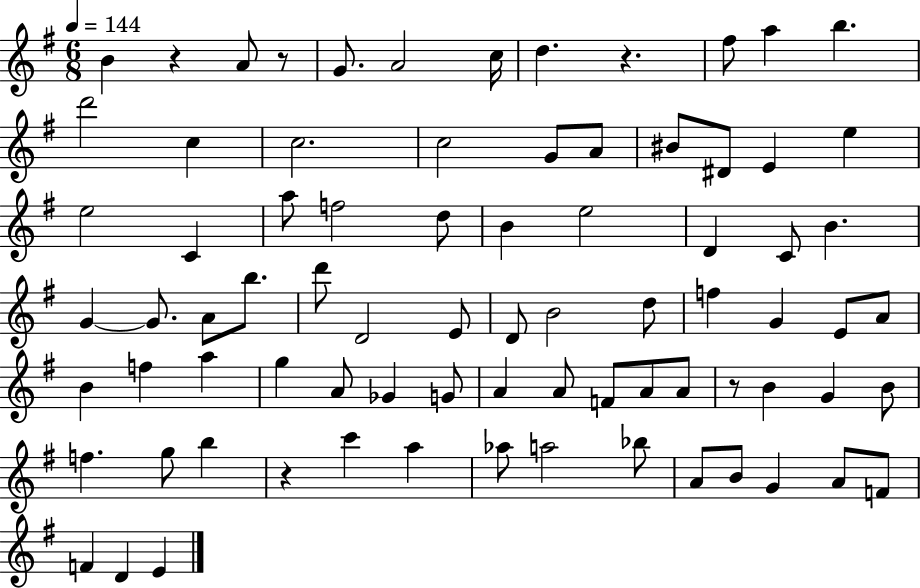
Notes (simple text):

B4/q R/q A4/e R/e G4/e. A4/h C5/s D5/q. R/q. F#5/e A5/q B5/q. D6/h C5/q C5/h. C5/h G4/e A4/e B#4/e D#4/e E4/q E5/q E5/h C4/q A5/e F5/h D5/e B4/q E5/h D4/q C4/e B4/q. G4/q G4/e. A4/e B5/e. D6/e D4/h E4/e D4/e B4/h D5/e F5/q G4/q E4/e A4/e B4/q F5/q A5/q G5/q A4/e Gb4/q G4/e A4/q A4/e F4/e A4/e A4/e R/e B4/q G4/q B4/e F5/q. G5/e B5/q R/q C6/q A5/q Ab5/e A5/h Bb5/e A4/e B4/e G4/q A4/e F4/e F4/q D4/q E4/q